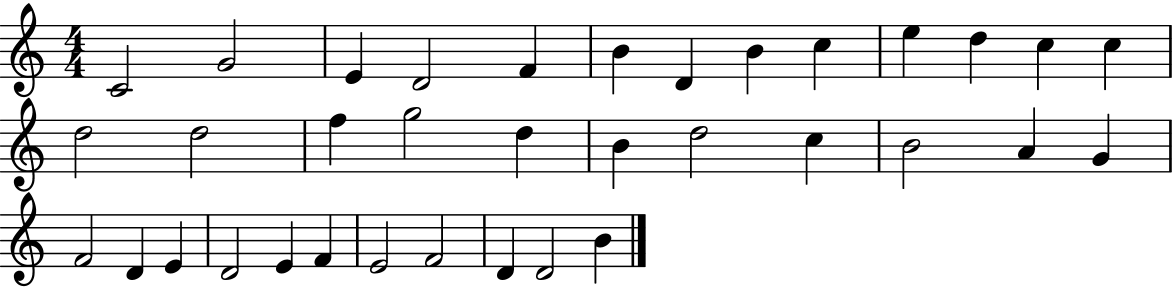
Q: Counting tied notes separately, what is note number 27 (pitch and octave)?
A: E4